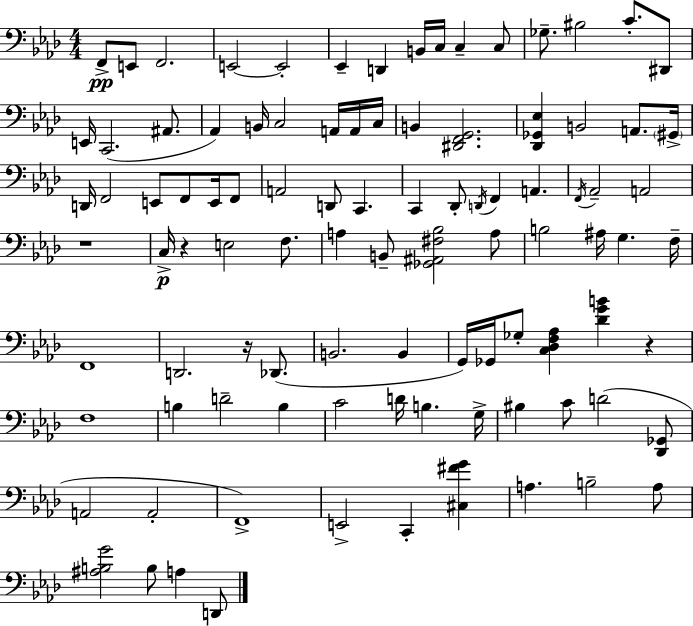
X:1
T:
M:4/4
L:1/8
K:Fm clef=bass
!pp!!accent!F,, =E,, F,,6 | =E,,4- .=E,,4 | !tenuto!E,,2 =D,,2 =B,,/2 C,/2 !tenuto!C,2 C, | !tenuto!_G,3/2 ^B,4 .C3/2 ^D,, |
=E,,/2 (C,,6 ^A,,3/2 | A,,2) =B,,/2 C,4 =A,,/2 =A,,/2 C,/2 | =B,,2 [^D,,F,,G,,]6 | [D,,_G,,E,]2 =B,,4 =A,,3/2 !accent!^G,,/2 |
=D,,/2 F,,4 =E,, F,, =E,,/2 F,, | =A,,4 =D,, C,,3 | C,,2 .D,, {/=D,,/2} F,,2 =A,,3 | {/F,,/2} !tenuto!A,,4 =A,,4 |
z8 | !p!!accent!C,/2 z2 =E,4 F,3/2 | =A,2 !tenuto!=B,, [_G,,^A,,^F,_B,]4 =A, | =B,4 ^A,/2 G,3 !tenuto!F,/2 |
F,,8 | =D,,6 z/2 (_D,,3/2 | =B,,6 =B,,2 | G,,/2) _G,,/2 ._G, [C,D,F,A,]2 [D=G=B]2 z2 |
F,8 | =B,2 !tenuto!=D4 =B,2 | C4 =D/2 =B,3 !accent!G,/2 | ^B,2 C (=D4 [_D,,_G,,] |
=A,,4 .=A,,4 | !accent!F,,8) | !accent!=E,,4 .C,,2 [^C,^FG]2 | =A,3 !tenuto!=B,4 =A, |
[^A,=B,G]4 =B, =A,2 =D,, |]